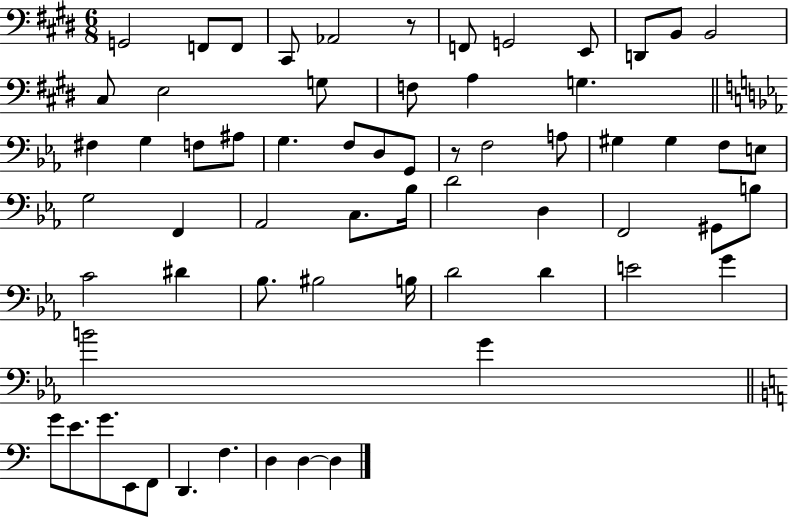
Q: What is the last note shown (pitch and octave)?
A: D3